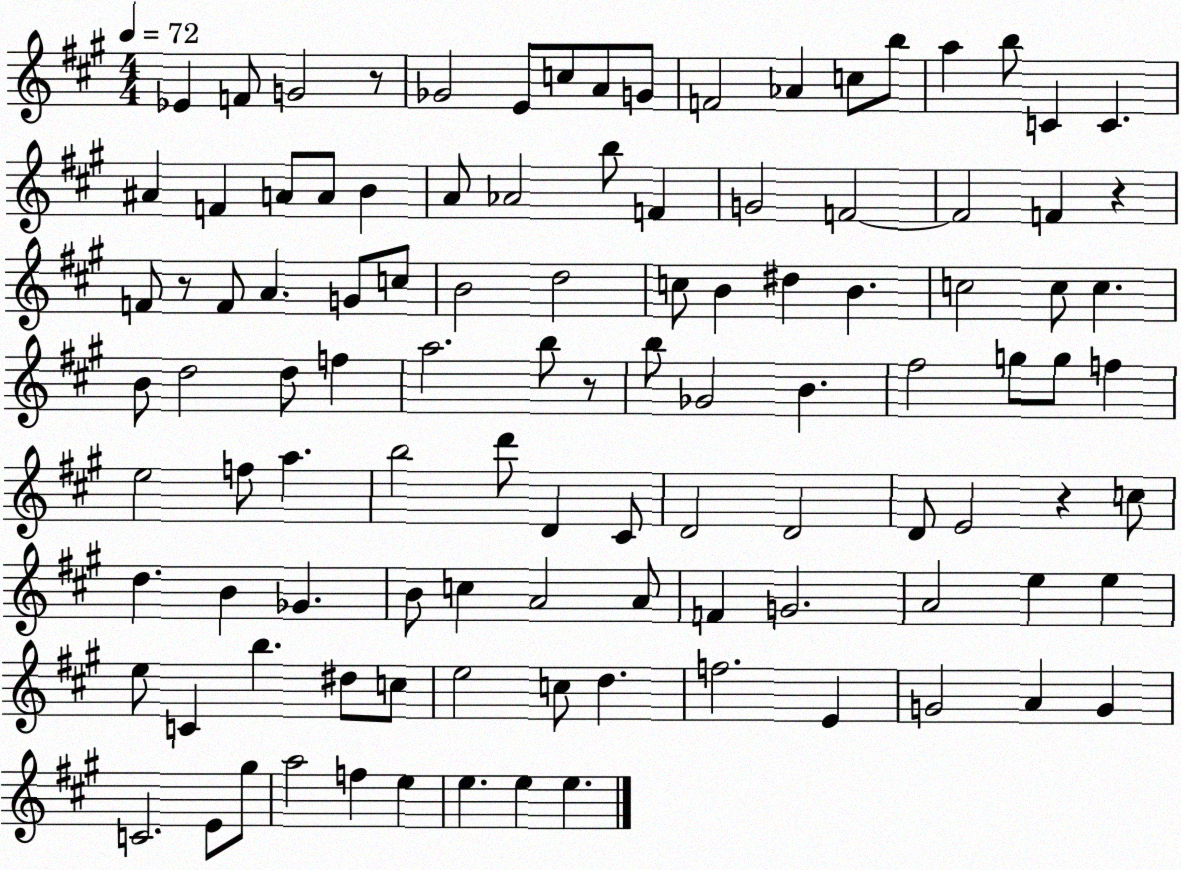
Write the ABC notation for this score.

X:1
T:
M:4/4
L:1/8
Q:1/4=72
K:A
_E2 =F =G4 z | _G4 E =c A =G | =F4 _A2 =c b | a2 b =C2 =C3 |
^A2 =F2 =A =A B2 | A _A4 b =F2 | =G4 =F4- | =F4 =F2 z2 |
=F z =F A3 =G =c | B4 d4 | =c B2 ^d2 B3 | =c4 =c =c3 |
B d4 d =f2 | a6 b z | b _G4 B3 | f4 =g =g =f2 |
e4 =f a3 | b4 d' D2 C | D4 D4 | D E4 z2 =c |
d3 B2 _G3 | B =c2 A4 A | =F2 =G6 | A4 e2 e2 |
e =C2 b3 ^d =c | e4 =c d3 | =f6 E2 | =G4 A2 =G2 |
=C6 E g | a4 =f2 e2 | e3 e2 e3 |]